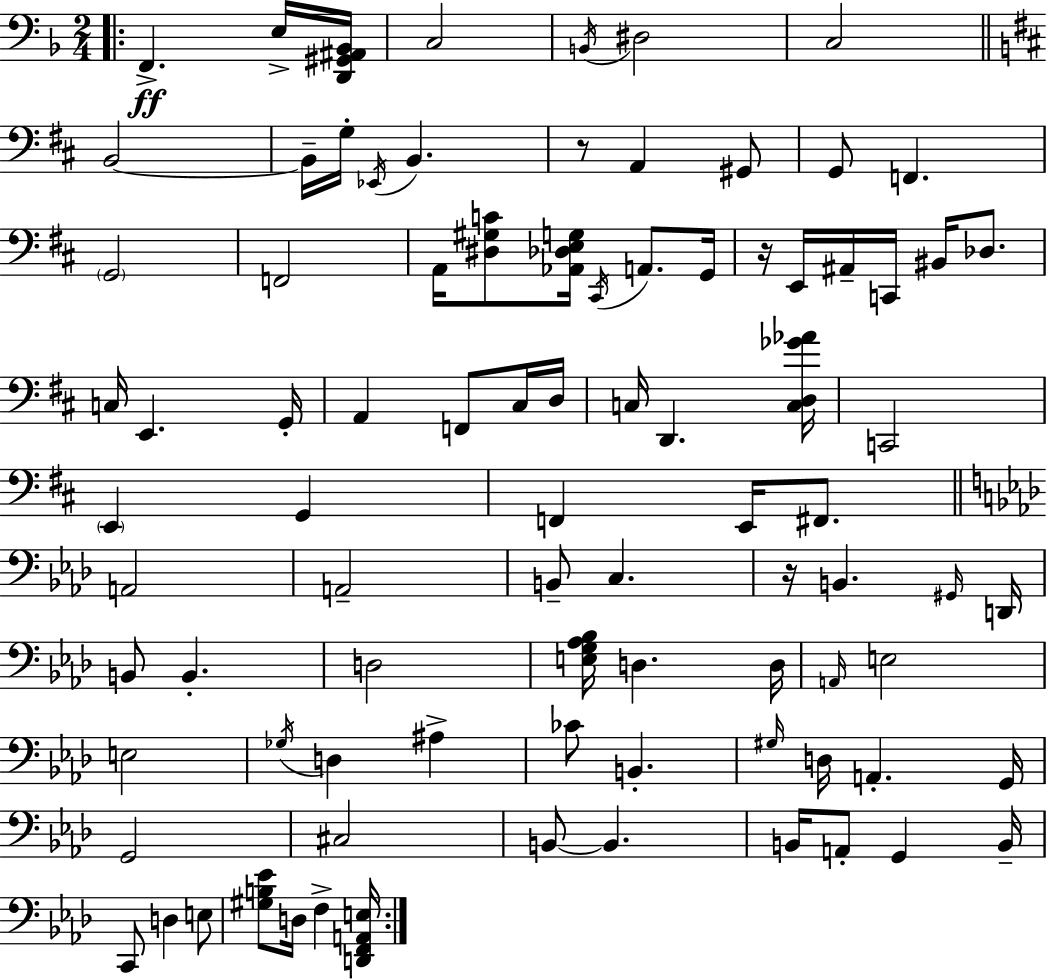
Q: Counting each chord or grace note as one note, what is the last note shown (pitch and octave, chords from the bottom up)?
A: [D2,F2,A2,E3]